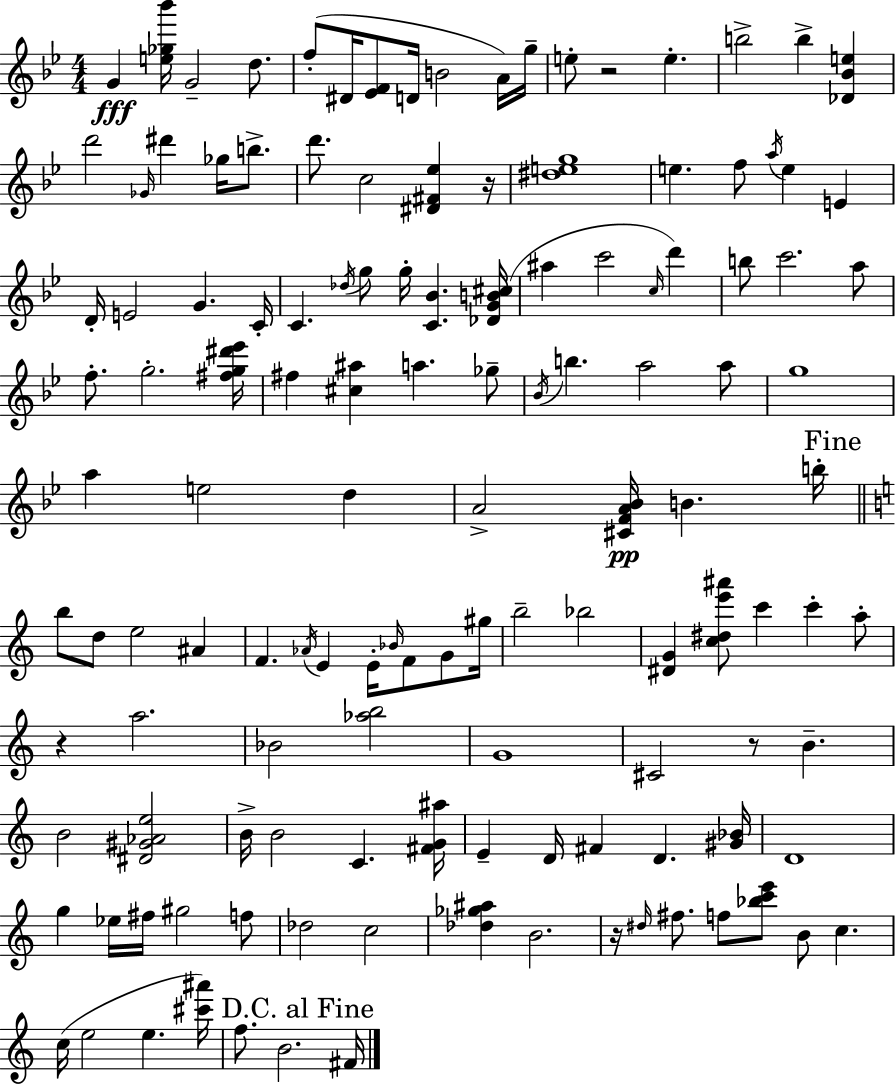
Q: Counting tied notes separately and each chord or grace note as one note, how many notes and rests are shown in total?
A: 130